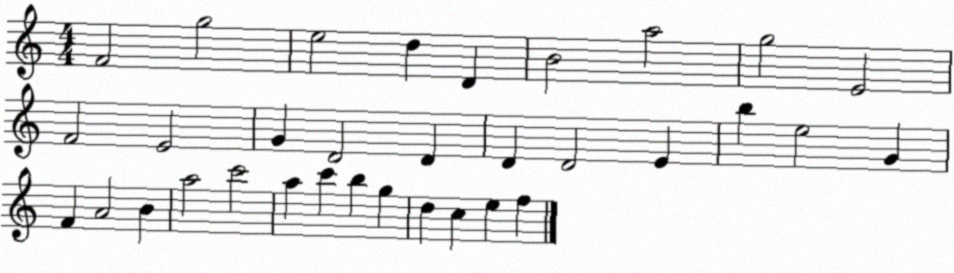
X:1
T:
M:4/4
L:1/8
K:C
F4 g4 | e4 d2 D2 | B4 a4 | g4 E4 |
F4 E4 | G2 D4 D2 | D2 D4 E2 | b2 e4 G2 |
F2 A4 B2 | a4 c'4 | a2 c'2 b2 g2 | d2 c2 e2 f2 |]